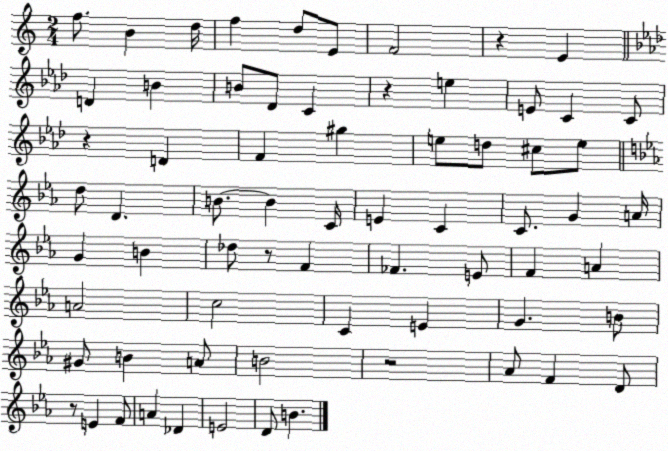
X:1
T:
M:2/4
L:1/8
K:C
f3/2 B2 d/2 | f2 d E | F4 | z2 E2 ||
K:Fm
=D2 =B2 | =B D C2 | z2 =e2 | =E C2 C |
z2 =D2 | F2 ^g2 | =e =d ^c =e ||
K:Eb
d D3 | =B3/2- =B2 C/2 | =E2 C2 | C3/2 G2 =A/2 |
G2 =B2 | _d z F2 | _F3 =E | F2 =A2 |
=A4 | c4 | C2 =E2 | G3 =B |
^G =B2 =A | =B4 | z4 | A F2 D |
z =E2 F | =A2 _D2 | =E4 | D =B3 |]